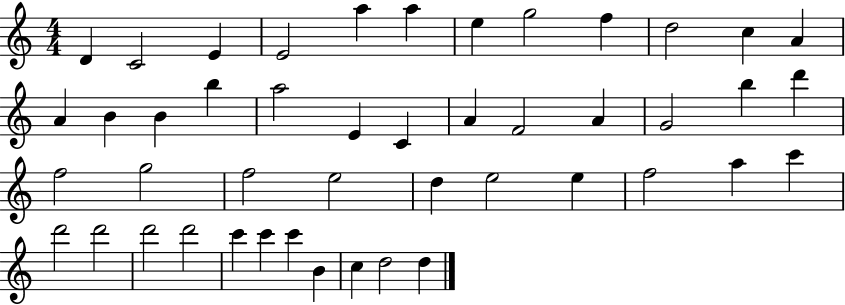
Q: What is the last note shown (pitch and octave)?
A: D5